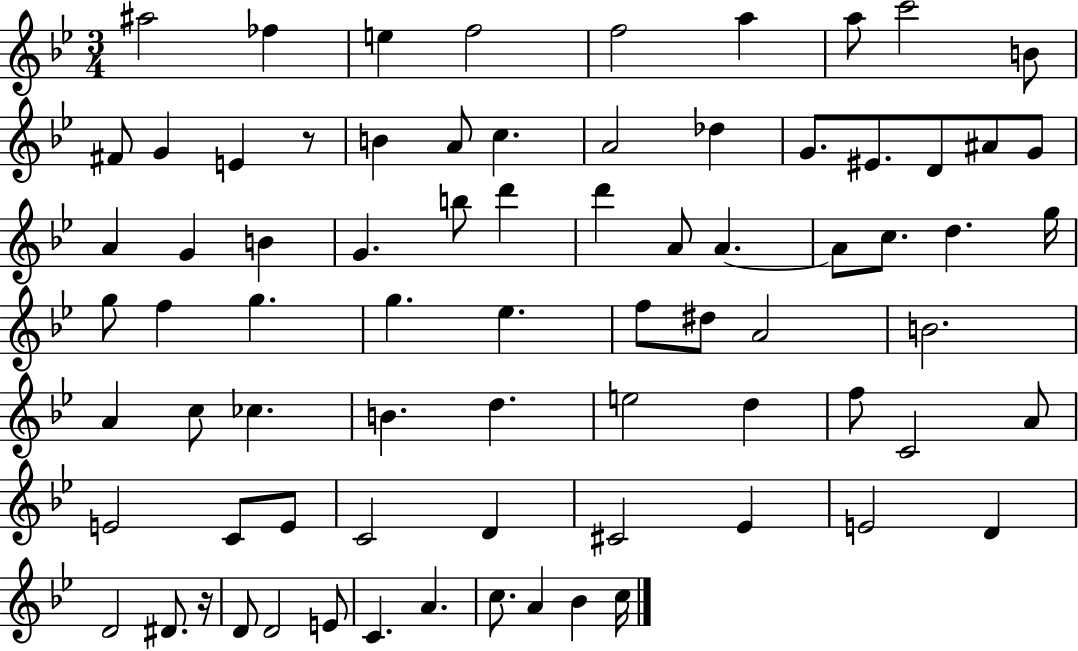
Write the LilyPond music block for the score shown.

{
  \clef treble
  \numericTimeSignature
  \time 3/4
  \key bes \major
  ais''2 fes''4 | e''4 f''2 | f''2 a''4 | a''8 c'''2 b'8 | \break fis'8 g'4 e'4 r8 | b'4 a'8 c''4. | a'2 des''4 | g'8. eis'8. d'8 ais'8 g'8 | \break a'4 g'4 b'4 | g'4. b''8 d'''4 | d'''4 a'8 a'4.~ | a'8 c''8. d''4. g''16 | \break g''8 f''4 g''4. | g''4. ees''4. | f''8 dis''8 a'2 | b'2. | \break a'4 c''8 ces''4. | b'4. d''4. | e''2 d''4 | f''8 c'2 a'8 | \break e'2 c'8 e'8 | c'2 d'4 | cis'2 ees'4 | e'2 d'4 | \break d'2 dis'8. r16 | d'8 d'2 e'8 | c'4. a'4. | c''8. a'4 bes'4 c''16 | \break \bar "|."
}